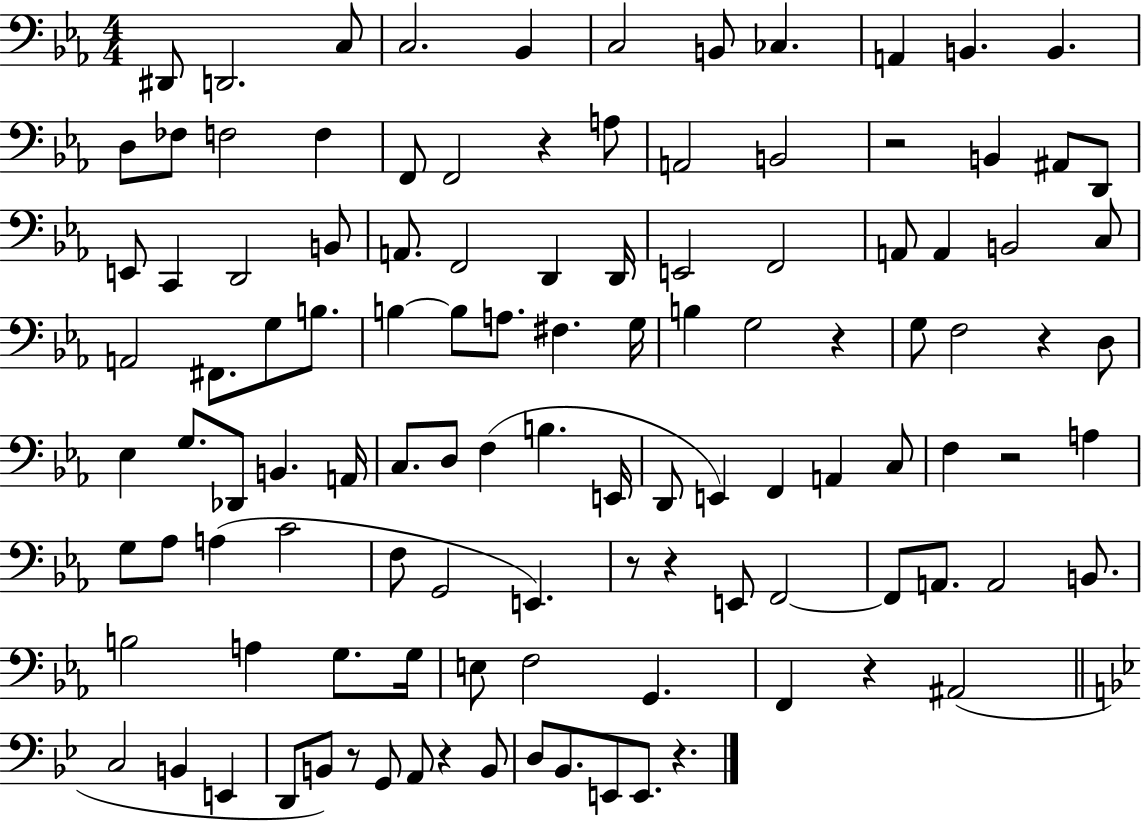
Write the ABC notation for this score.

X:1
T:
M:4/4
L:1/8
K:Eb clef=bass
^D,, =D,,6 C, | C,6 B,,2 | C,4 =B,, _C,3 | =A,,2 =B,,3 =B,,3 |
D, _F, =F,4 =F,2 | F,, F,,4 z2 =A, | =A,,4 =B,,4 | z4 =B,,2 ^A,, D,, |
=E,, C,,2 D,,4 =B,, | =A,,3/2 F,,4 D,,2 D,,/2 | =E,,4 F,,4 | =A,, =A,,2 =B,,4 C, |
=A,,4 ^F,,3/2 G, =B,3/2 | =B,2- =B, =A,3/2 ^F,3 G,/2 | =B,2 G,4 z2 | G, F,4 z2 D, |
E,2 G,3/2 _D,, =B,,3 =A,,/2 | C,3/2 D, (F,2 =B,3 =E,,/2 | D,, =E,,2) F,,2 =A,,2 C, | F,2 z4 =A,2 |
G, A, (=A,2 C4 | F, G,,4 =E,,3) | z z2 =E,, F,,4- | F,, =A,,3/2 =A,,4 =B,,3/2 |
=B,4 =A,2 G,3/2 G,/2 | =E, F,4 G,,3 | F,,2 z2 (^A,,4 ||
K:Gm clef=bass
C,4 =B,,2 =E,,2 | D,, =B,,) z G,, A,, z2 =B,, | D, B,,3/2 =E,, =E,,3/2 z3 |]